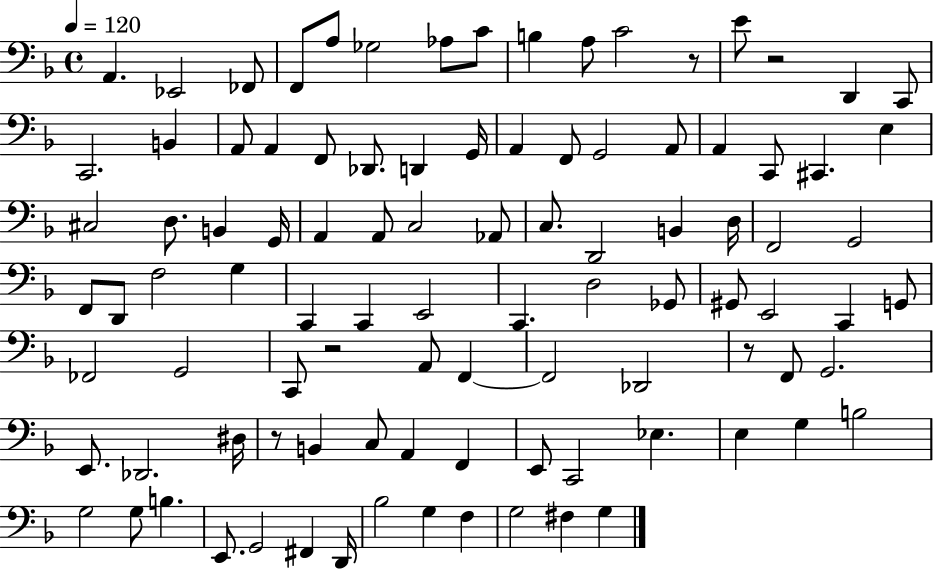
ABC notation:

X:1
T:
M:C
L:1/8
Q:1/4=120
K:F clef=bass
A,,3 _E,,4 _F,, | F,, A, _G,4 _A, C | =B,2 A, C4 z | E z4 D,,2 C,, |
C,,6 =B,,2 | A,, A,,2 F,, _D,,3/2 =D,,2 G,,/2 | A,,2 F,, G,,4 A,, | A,,2 C,, ^C,,3 E,2 |
^C,4 D,3/2 =B,,2 G,,/2 | A,,2 A,, C,4 _A,, | C,3/2 D,,4 =B,,2 D,/2 | F,,4 G,,4 |
F,, D,, F,4 G,2 | C,,2 C,,2 E,,4 | C,,3 D,4 _G,, | ^G,, E,,4 C,,2 =G,, |
_F,,4 G,,4 | C,, z4 A,, F,,2- | F,,4 _D,,4 | z F,, G,,6 |
E,,3/2 _D,,6 ^D,/2 | z =B,,2 C, A,,2 F,,2 | E,, C,,4 _E,3 | E,2 G,2 =B,4 |
G,4 G, =B,3 | E,,3/2 G,,4 ^F,,2 D,,/2 | B,4 G,2 F,2 | G,4 ^F,2 G,2 |]